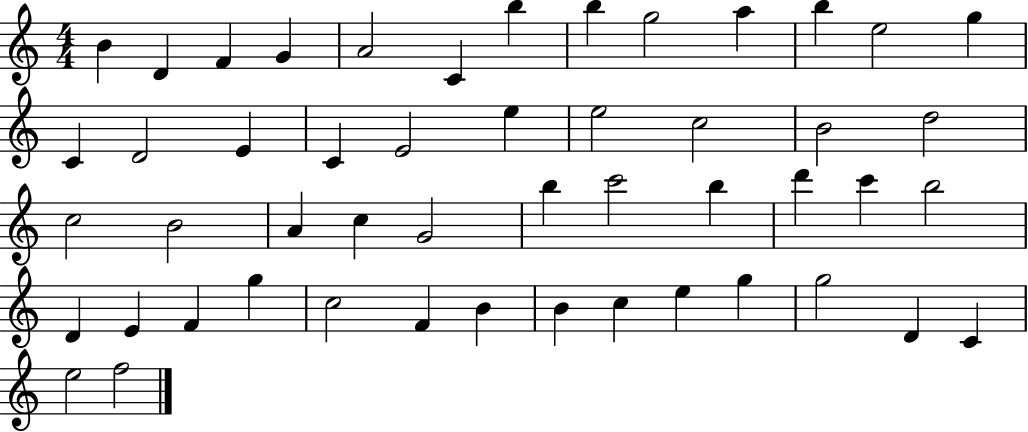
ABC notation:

X:1
T:
M:4/4
L:1/8
K:C
B2 D2 F2 G2 | A4 C2 b2 | b2 g4 a2 | b2 e4 g2 |
C2 D4 E2 | C2 E4 e2 | e4 c4 | B4 d4 |
c4 B4 | A2 c2 G4 | b2 c'4 b2 | d'2 c'2 b4 |
D2 E2 F2 g2 | c4 F2 B2 | B2 c2 e2 g2 | g4 D2 C2 |
e4 f4 |]